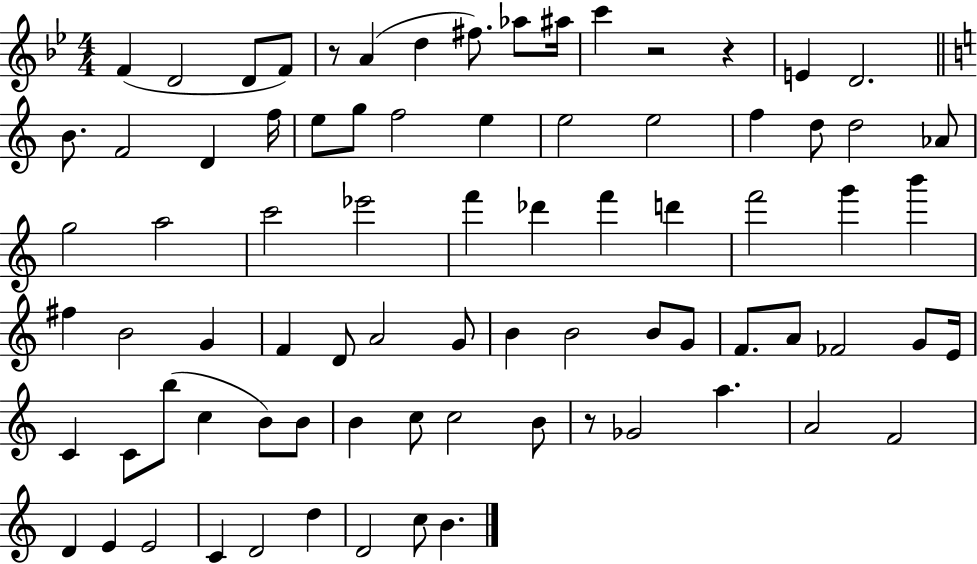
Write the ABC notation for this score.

X:1
T:
M:4/4
L:1/8
K:Bb
(F2 D4 D F) | z (A2 d2 ^f3/2) _a ^a/2 | c'2 z4 z2 | =E2 D6 ||
K:C
B3/2 F4 D2 f/2 | e g f4 e2 | e4 e4 | f2 d d4 _A |
g4 a4 | c'4 _e'4 | f'2 _d'2 f'2 =d'2 | f'4 g'2 b'2 |
^f2 B4 G2 | F2 D A4 G | B2 B4 B G | F3/2 A _F4 G E/2 |
C2 C (b c2 B) B | B2 c c4 B | z _G4 a3 | A4 F4 |
D2 E2 E4 | C2 D4 d2 | D4 c B3 |]